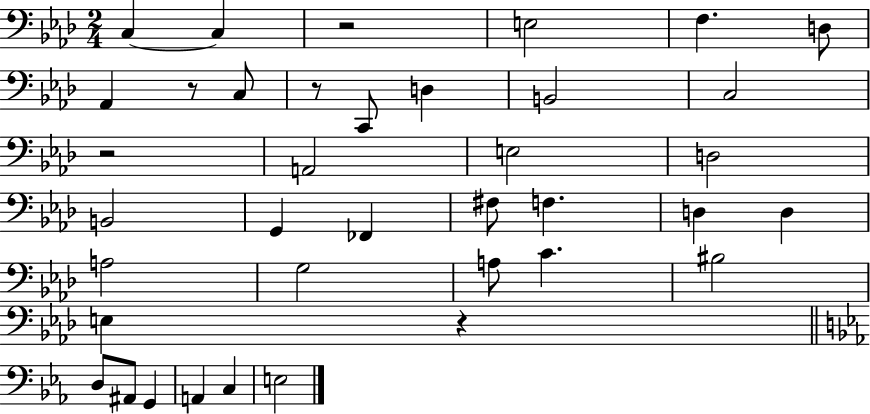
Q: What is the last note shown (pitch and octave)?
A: E3